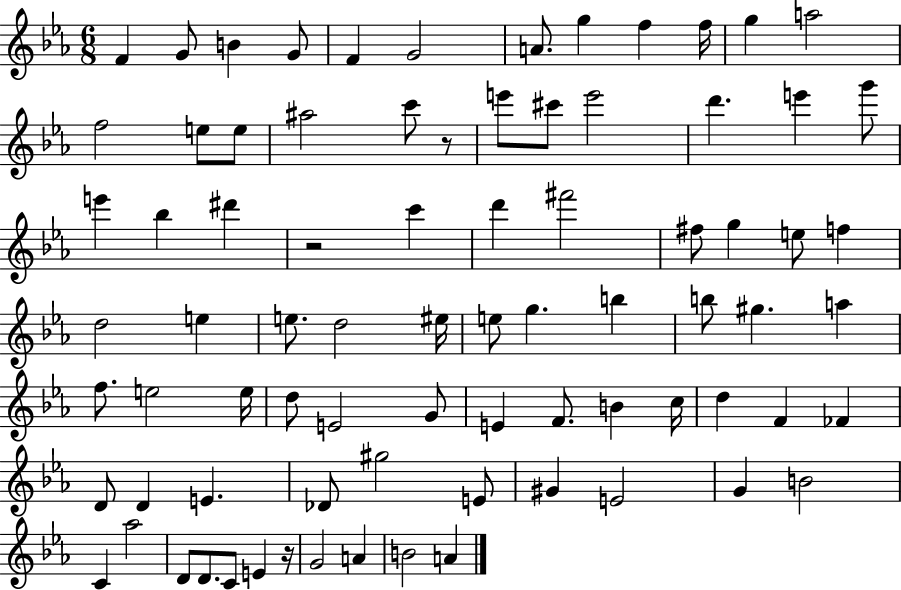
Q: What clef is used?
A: treble